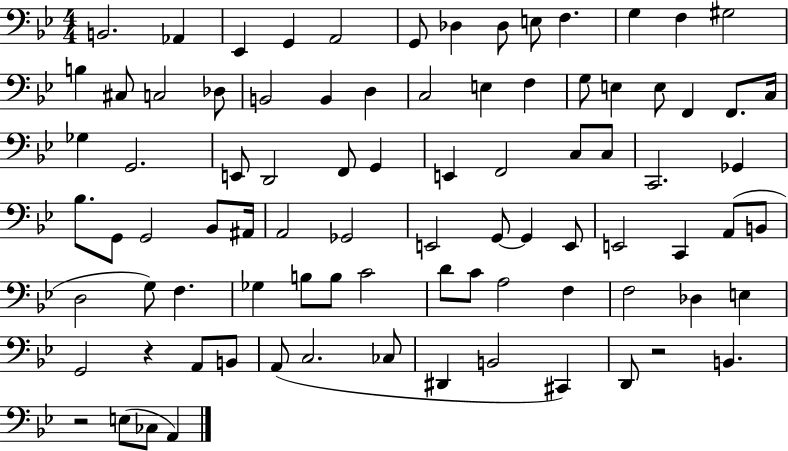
B2/h. Ab2/q Eb2/q G2/q A2/h G2/e Db3/q Db3/e E3/e F3/q. G3/q F3/q G#3/h B3/q C#3/e C3/h Db3/e B2/h B2/q D3/q C3/h E3/q F3/q G3/e E3/q E3/e F2/q F2/e. C3/s Gb3/q G2/h. E2/e D2/h F2/e G2/q E2/q F2/h C3/e C3/e C2/h. Gb2/q Bb3/e. G2/e G2/h Bb2/e A#2/s A2/h Gb2/h E2/h G2/e G2/q E2/e E2/h C2/q A2/e B2/e D3/h G3/e F3/q. Gb3/q B3/e B3/e C4/h D4/e C4/e A3/h F3/q F3/h Db3/q E3/q G2/h R/q A2/e B2/e A2/e C3/h. Cb3/e D#2/q B2/h C#2/q D2/e R/h B2/q. R/h E3/e Cb3/e A2/q